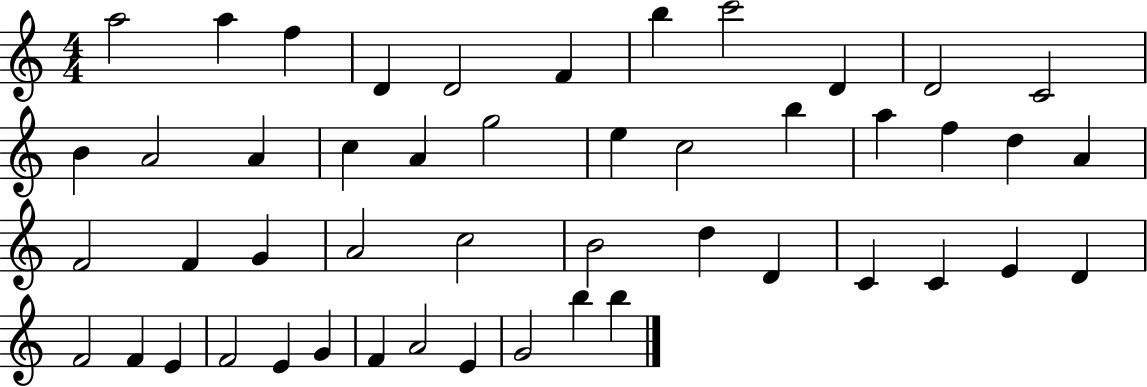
X:1
T:
M:4/4
L:1/8
K:C
a4 a2 f2 | D2 D4 F2 | b2 c'4 D2 | D4 C4 |
B2 A4 A2 | c2 A2 g4 | e2 c4 b2 | a2 f2 d2 A2 |
F4 F2 G2 | A4 c4 | B4 d2 D2 | C2 C2 E2 D2 |
F4 F2 E2 | F4 E2 G2 | F2 A4 E2 | G4 b2 b2 |]